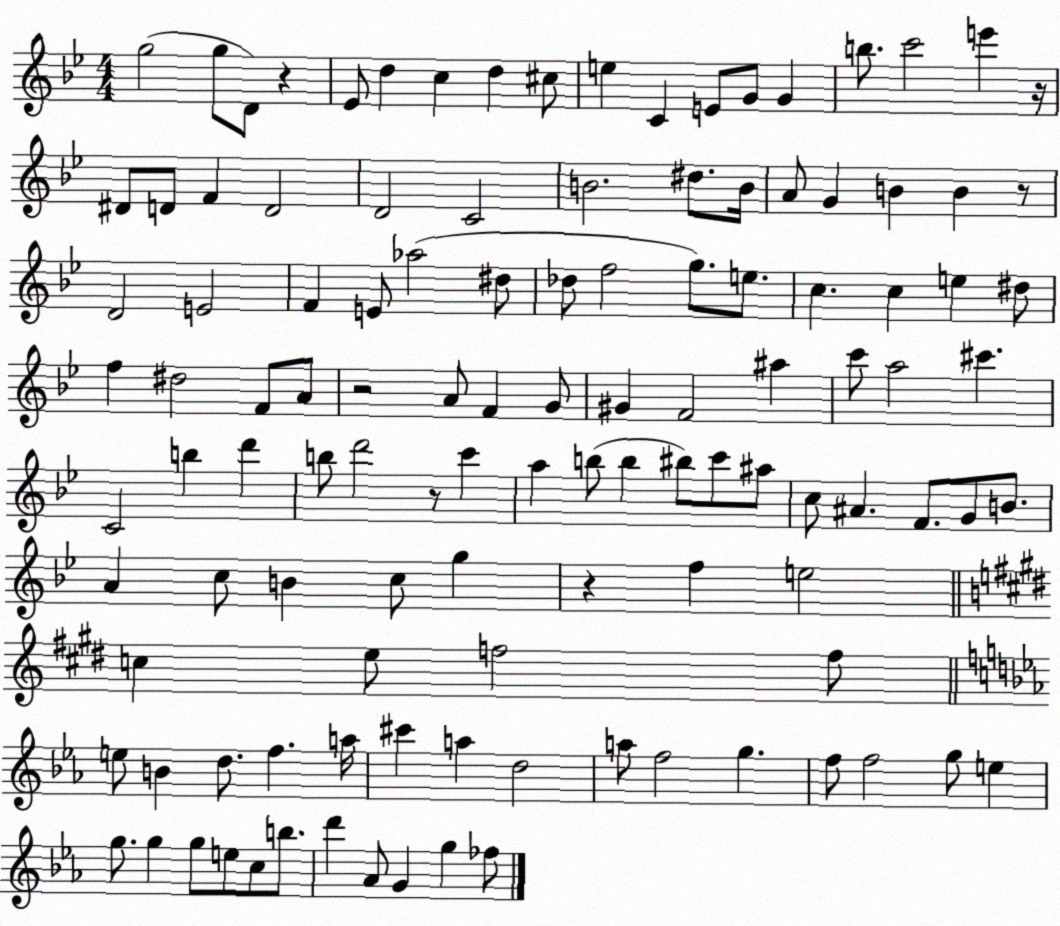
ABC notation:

X:1
T:
M:4/4
L:1/8
K:Bb
(g4 g D) z2 | E d2 c2 d2 ^c | =e2 C2 =E G G2 | =b3/2 c'4 =e'2 z/2 |
^D =D F2 =D4 | D4 C4 | =B6 ^d3/2 =B/2 | A G2 =B2 =B2 z |
D4 =E4 | F2 =E (_a4 ^d | _d f4 g3/2) =e3/2 | c3 c2 =e2 ^d |
f2 ^d4 F A | z4 A F2 G | ^G2 F4 ^a2 | c' a4 ^c'3 |
C4 =b2 d'2 | =b d'4 z c'2 | a2 (=b =b2 ^b) c' ^a | c ^A3 F3/2 G =B3/2 |
A2 c =B2 c g2 | z2 f2 =e4 ||
K:E
=c2 e =f4 =f ||
K:Eb
=e =B2 d3/2 f3 =a/2 | ^c'2 =a2 d4 | =a f4 g3 | f f4 g =e2 |
g3/2 g2 g =e c =b3/2 | d'2 A G2 g2 _f |]